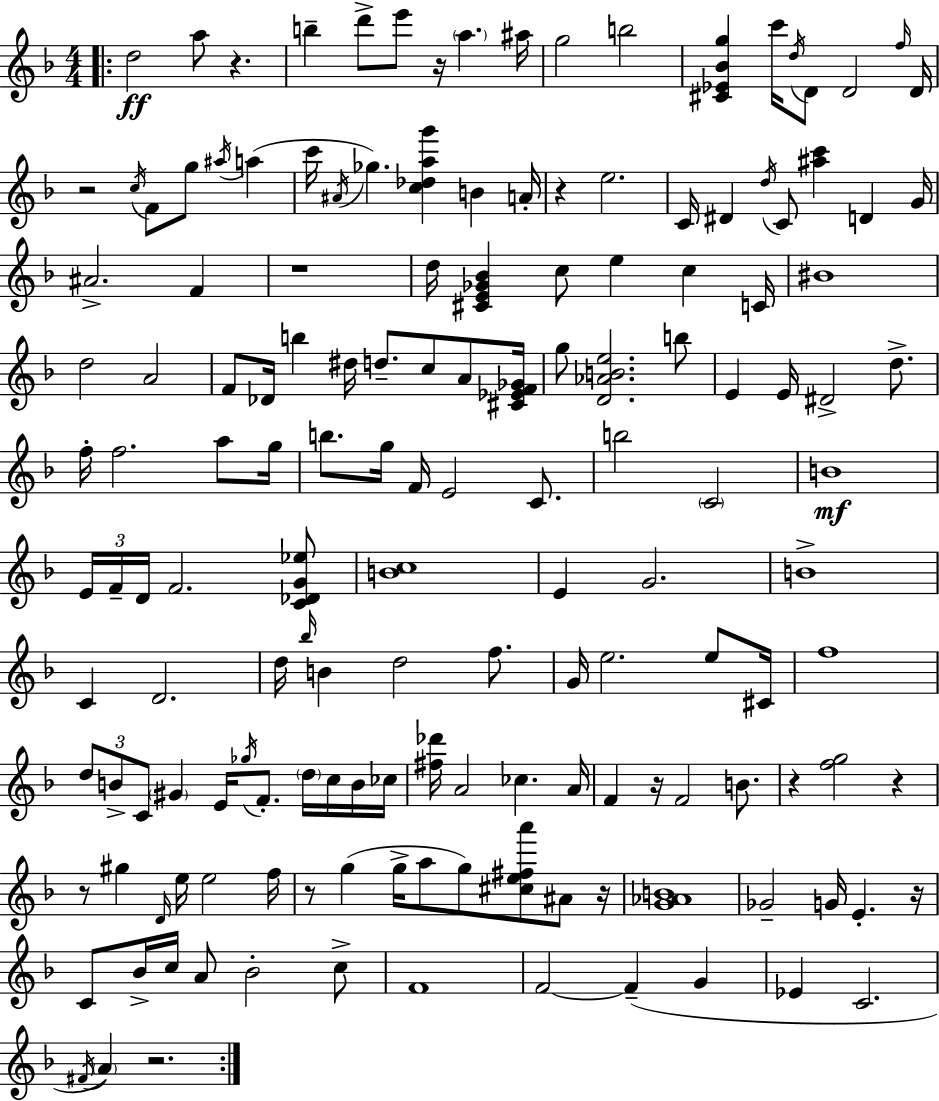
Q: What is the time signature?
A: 4/4